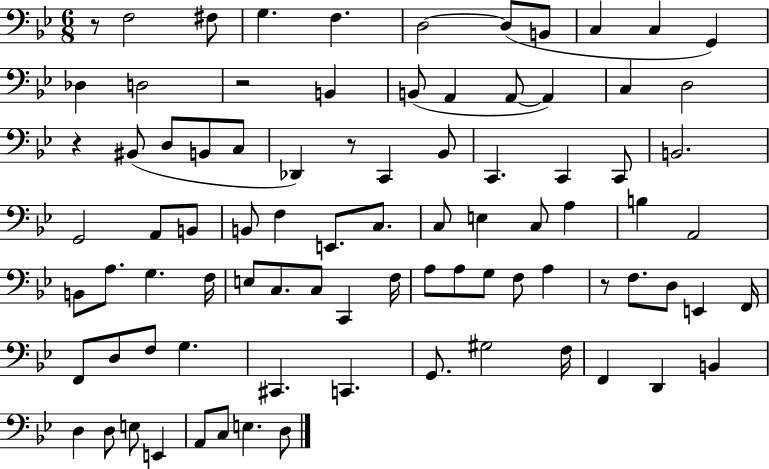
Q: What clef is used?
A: bass